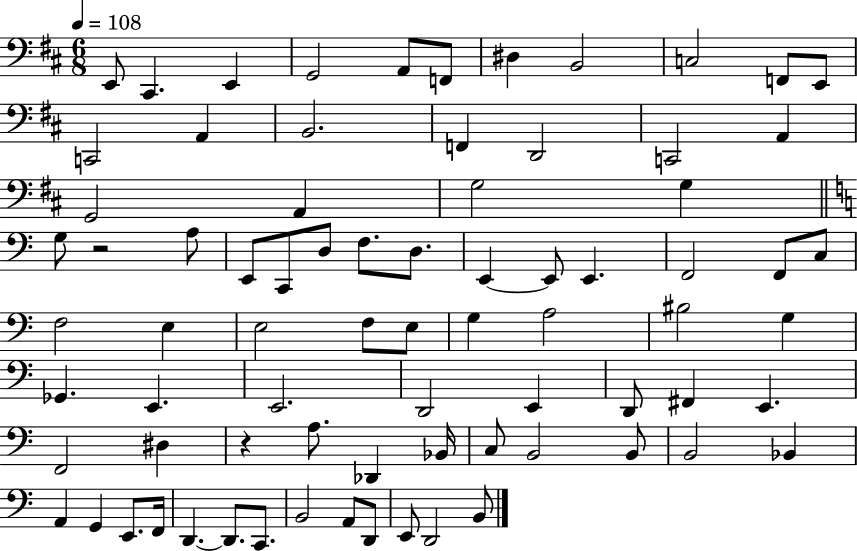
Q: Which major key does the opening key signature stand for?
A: D major